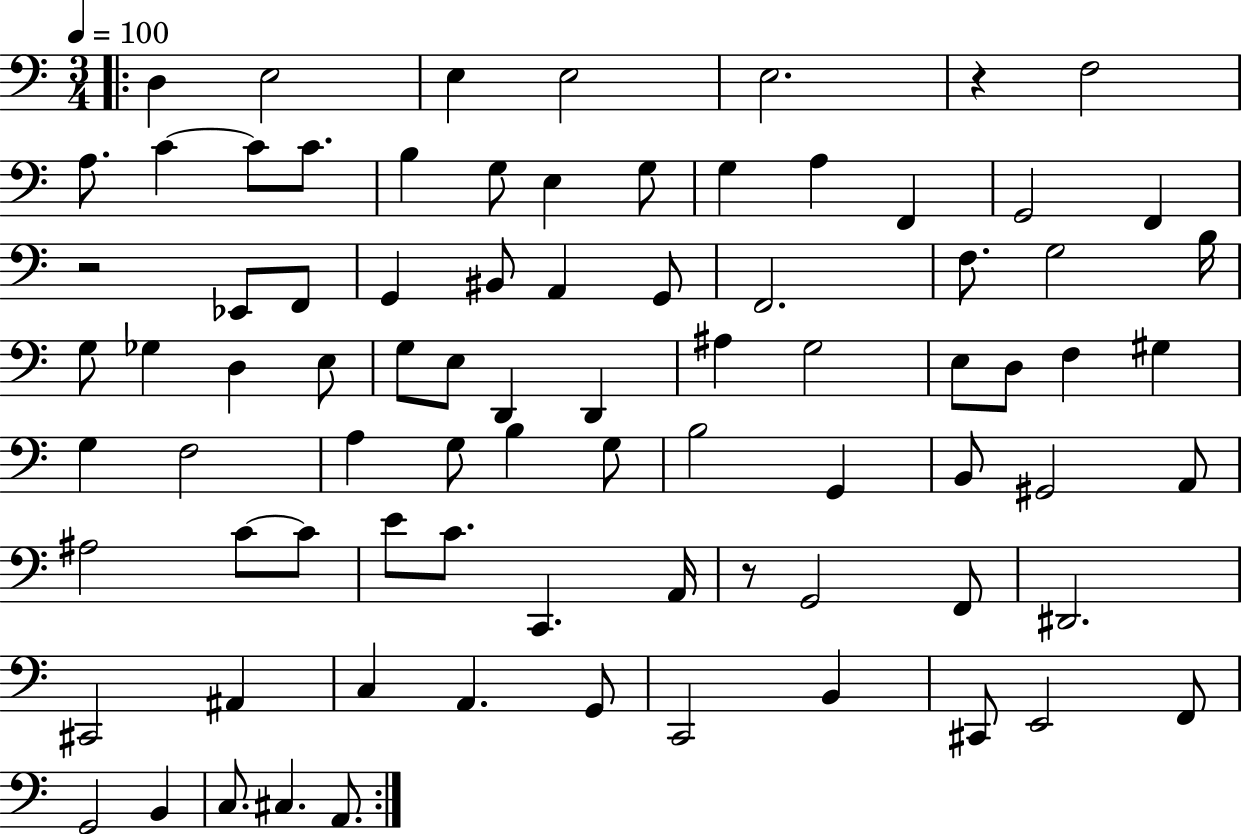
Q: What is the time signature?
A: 3/4